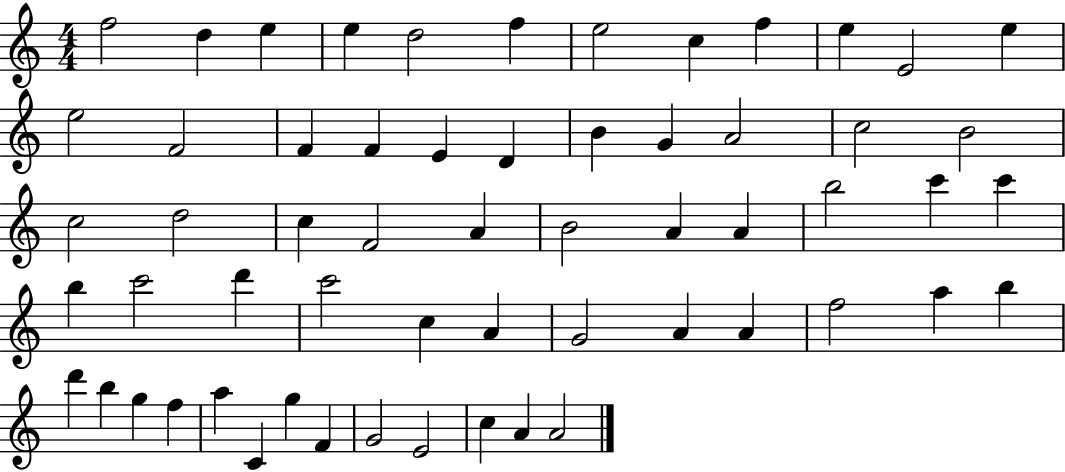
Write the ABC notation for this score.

X:1
T:
M:4/4
L:1/8
K:C
f4 d2 e2 | e2 d4 f2 | e4 c2 f2 | e2 E4 e2 |
e4 F4 | F2 F2 E2 D2 | B2 G2 A4 | c4 B4 |
c4 d4 | c2 F4 A2 | B4 A2 A2 | b4 c'2 c'2 |
b2 c'4 d'2 | c'4 c2 A2 | G4 A2 A2 | f4 a2 b2 |
d'2 b2 g2 f2 | a2 C2 g2 F2 | G4 E4 | c2 A2 A4 |]